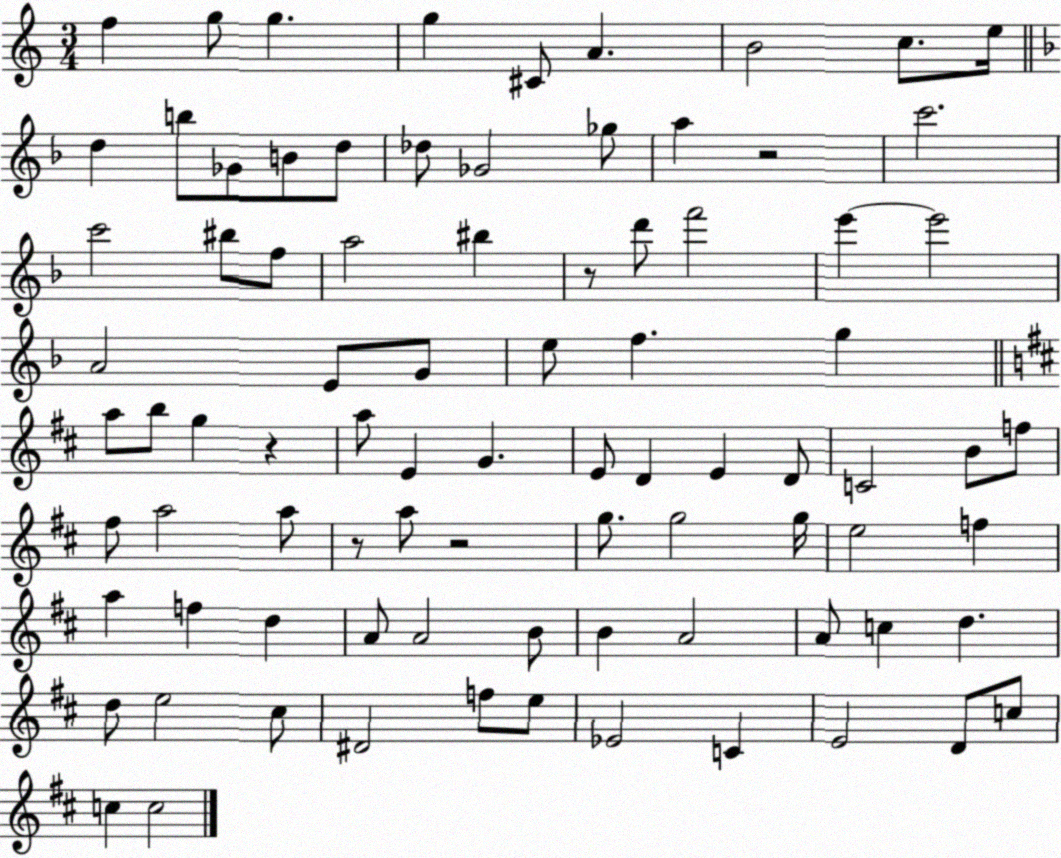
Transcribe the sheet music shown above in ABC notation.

X:1
T:
M:3/4
L:1/8
K:C
f2 g g3 | g2 ^C A3 | B4 c3/2 e/2 ||
K:Dm
d2 =b _G =B d | _d _G4 _g | a2 z4 | c'6 |
c'4 ^b f | a4 ^b2 | z d' f'4 | e'2- e'4 |
A4 E G | e f3 g2 ||
K:D
a b g2 z2 | a E2 G3 | E D2 E2 D | =C4 B =f |
f a4 a | z a z4 | g3/2 g4 g/2 | e4 =f2 |
a2 =f2 d2 | A A4 B | B2 A4 | A =c2 d3 |
d e4 c | ^D4 =f e | _E4 =C2 | E4 D =c |
=c2 =c4 |]